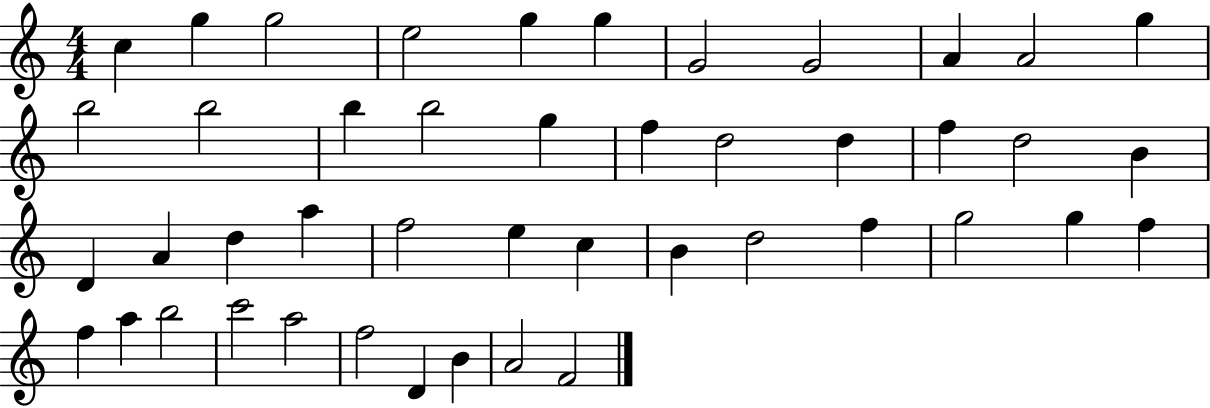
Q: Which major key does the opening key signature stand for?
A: C major